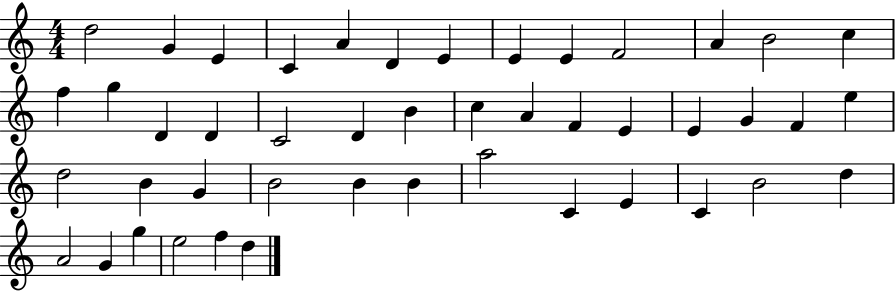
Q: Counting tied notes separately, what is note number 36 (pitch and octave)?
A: C4